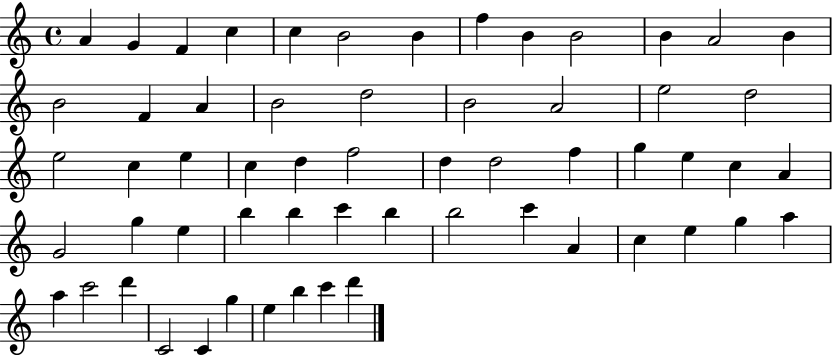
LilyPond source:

{
  \clef treble
  \time 4/4
  \defaultTimeSignature
  \key c \major
  a'4 g'4 f'4 c''4 | c''4 b'2 b'4 | f''4 b'4 b'2 | b'4 a'2 b'4 | \break b'2 f'4 a'4 | b'2 d''2 | b'2 a'2 | e''2 d''2 | \break e''2 c''4 e''4 | c''4 d''4 f''2 | d''4 d''2 f''4 | g''4 e''4 c''4 a'4 | \break g'2 g''4 e''4 | b''4 b''4 c'''4 b''4 | b''2 c'''4 a'4 | c''4 e''4 g''4 a''4 | \break a''4 c'''2 d'''4 | c'2 c'4 g''4 | e''4 b''4 c'''4 d'''4 | \bar "|."
}